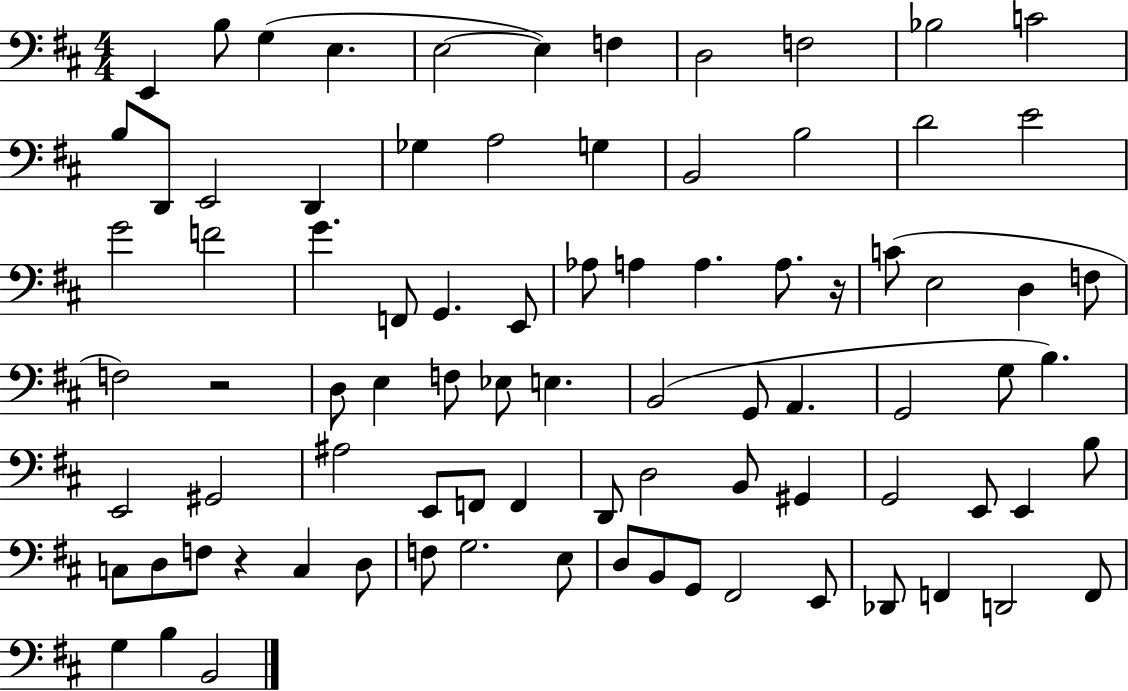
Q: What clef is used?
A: bass